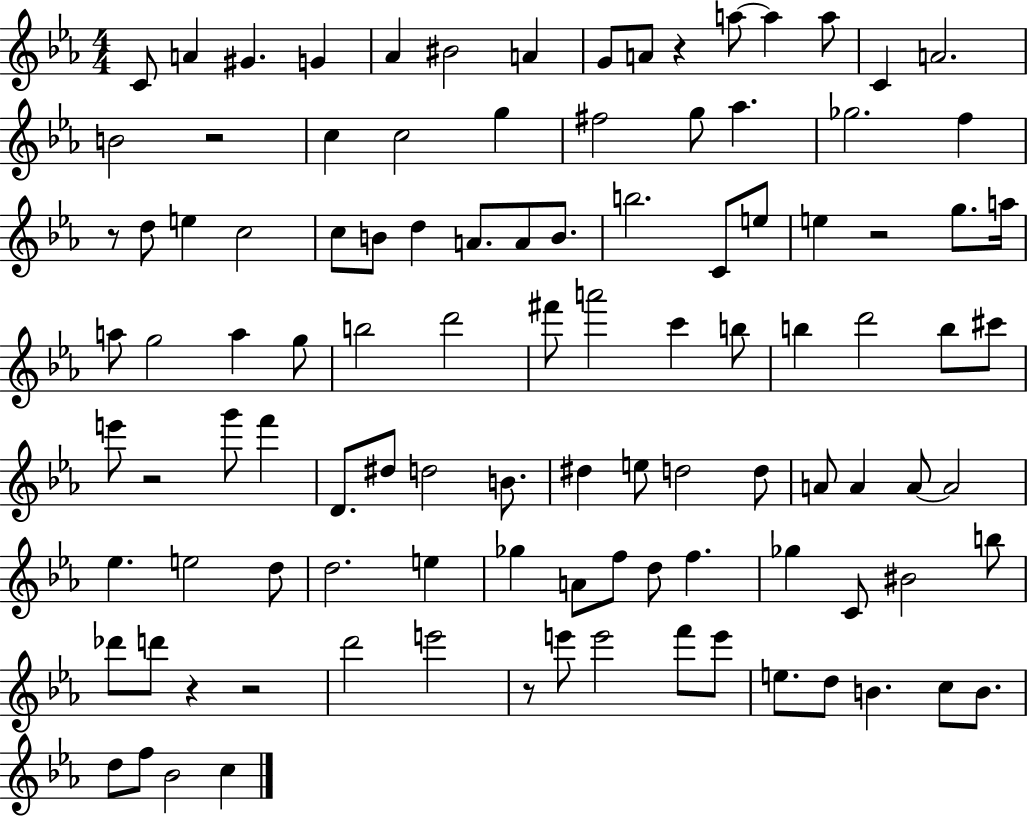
{
  \clef treble
  \numericTimeSignature
  \time 4/4
  \key ees \major
  c'8 a'4 gis'4. g'4 | aes'4 bis'2 a'4 | g'8 a'8 r4 a''8~ a''4 a''8 | c'4 a'2. | \break b'2 r2 | c''4 c''2 g''4 | fis''2 g''8 aes''4. | ges''2. f''4 | \break r8 d''8 e''4 c''2 | c''8 b'8 d''4 a'8. a'8 b'8. | b''2. c'8 e''8 | e''4 r2 g''8. a''16 | \break a''8 g''2 a''4 g''8 | b''2 d'''2 | fis'''8 a'''2 c'''4 b''8 | b''4 d'''2 b''8 cis'''8 | \break e'''8 r2 g'''8 f'''4 | d'8. dis''8 d''2 b'8. | dis''4 e''8 d''2 d''8 | a'8 a'4 a'8~ a'2 | \break ees''4. e''2 d''8 | d''2. e''4 | ges''4 a'8 f''8 d''8 f''4. | ges''4 c'8 bis'2 b''8 | \break des'''8 d'''8 r4 r2 | d'''2 e'''2 | r8 e'''8 e'''2 f'''8 e'''8 | e''8. d''8 b'4. c''8 b'8. | \break d''8 f''8 bes'2 c''4 | \bar "|."
}